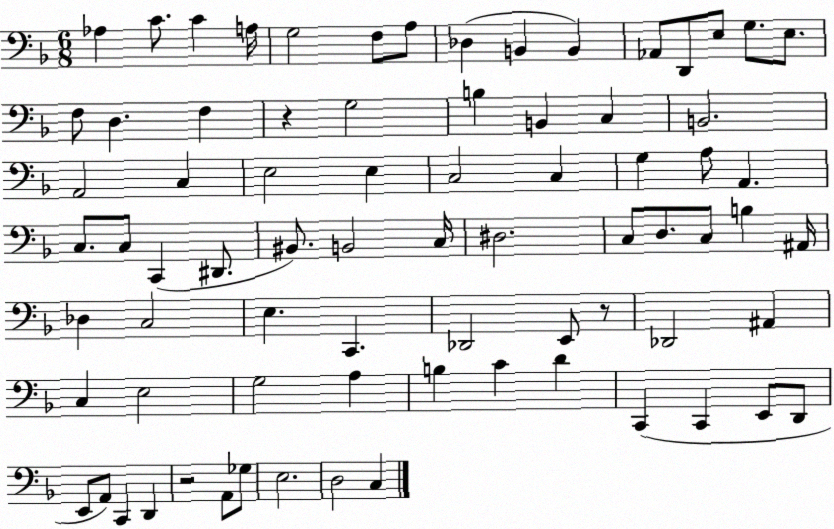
X:1
T:
M:6/8
L:1/8
K:F clef=bass
_A,2 C3/2 C2 =A,/2 | G,4 F, A, | (_D,2 =B,,2 =B,,2) | _A,, D,, E, G,3/2 E,3/2 |
F, D,3 F,2 | z2 G,4 | =B,2 =B,,2 C,2 | =B,,6 |
A,,4 C,2 | E,4 E,2 | C,4 C,2 | G,2 A, A,,3 |
C,3/2 C, (C,,2 ^D,,3/2 | ^B,,3/2) =B,,4 C,/2 | ^D,6 | C, D,3/2 C, =B,2 ^A,,/2 |
_D,2 C,4 | E,3 C,,3 | _D,,4 E,, z | _D,,4 ^A,,2 |
C,2 E,4 | G,4 A,2 | =B,2 C2 D2 | (C,,2 C,,2 E,, D,, |
E,, A,,) C,,2 D,,2 | z4 A,, _G, | E,6 | D,4 C,2 |]